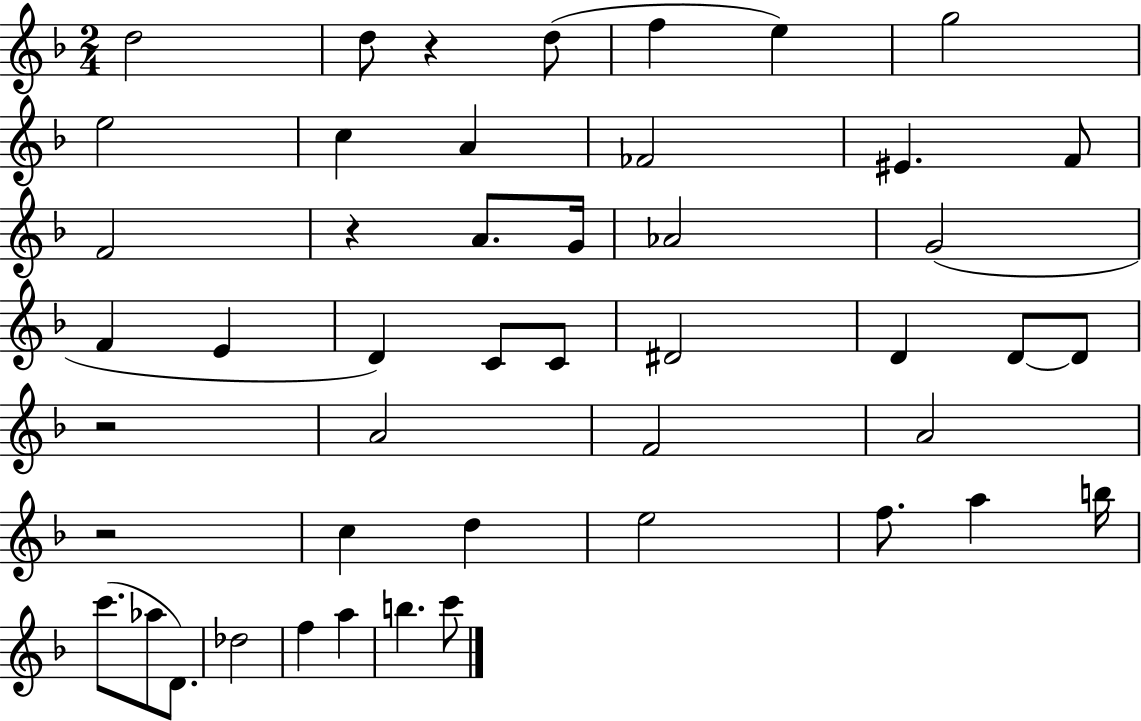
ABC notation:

X:1
T:
M:2/4
L:1/8
K:F
d4 | d z2 (d | f2 e2) | g4 |
e4 | c2 A2 | _F4 | ^E3 F |
F4 | z2 A3/2 G/2 | _A4 | (G4 |
F2 E2 | D2) C C | ^D4 | D2 D- D |
z4 | A4 | F4 | A4 |
z4 | c2 d2 | e4 | f3/2 a2 =b/2 |
(c'3/2 _a D3/2) | _d4 | f2 a2 | =b3 c' |]